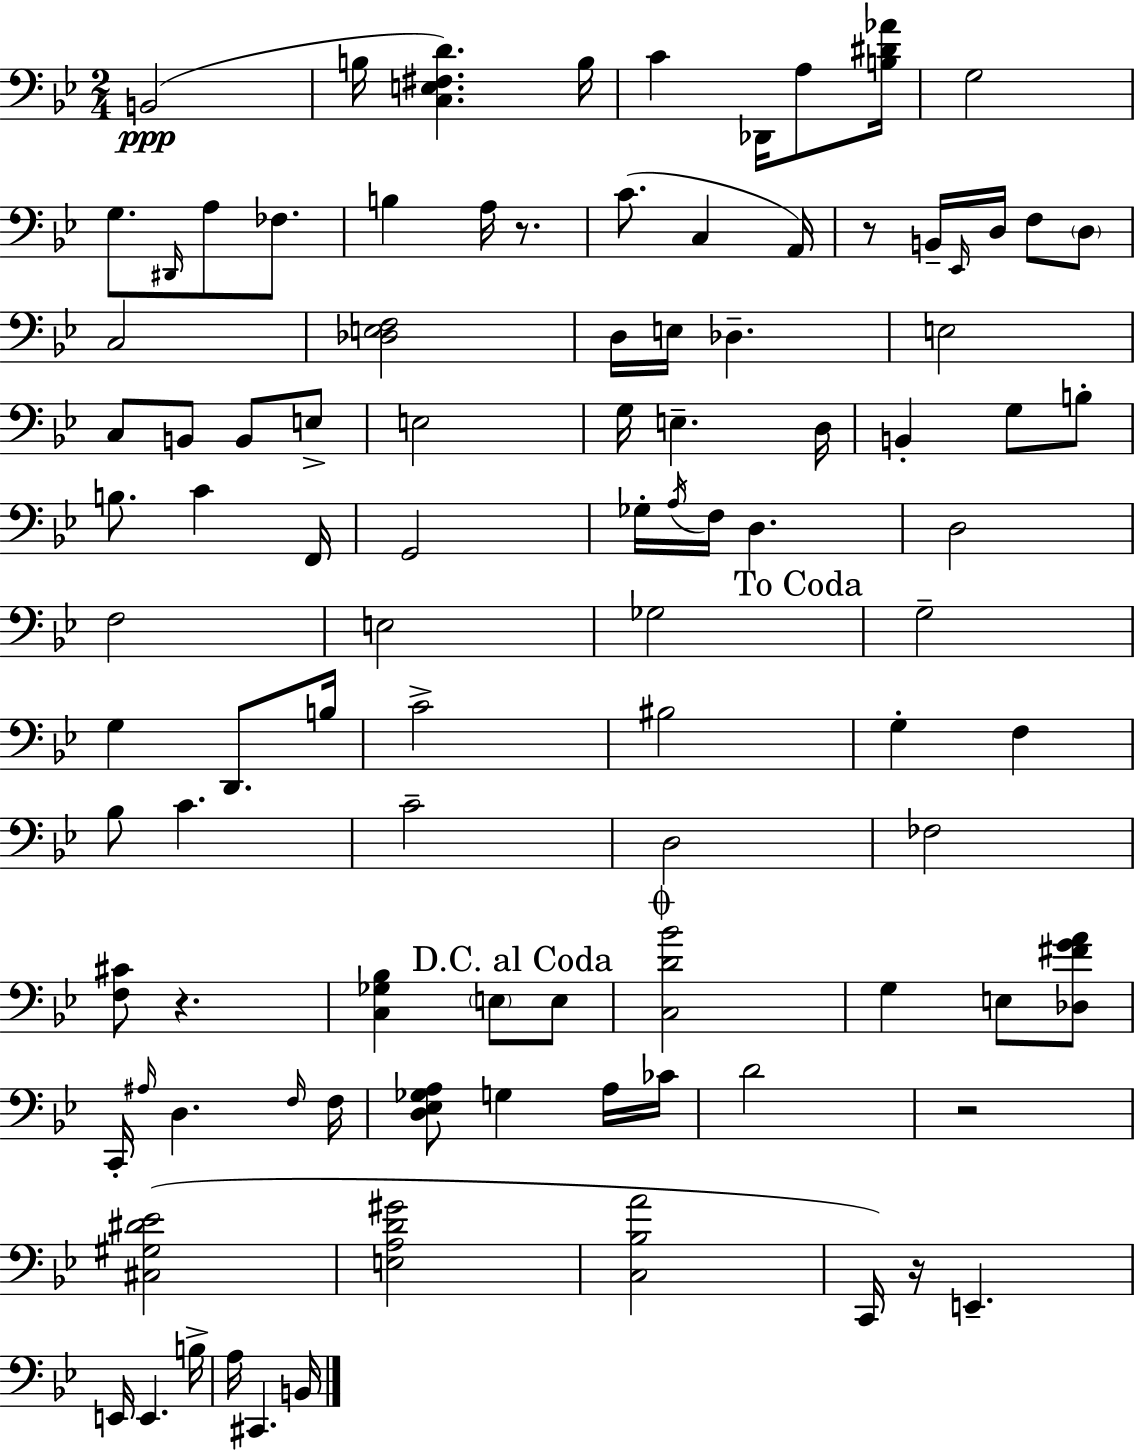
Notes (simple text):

B2/h B3/s [C3,E3,F#3,D4]/q. B3/s C4/q Db2/s A3/e [B3,D#4,Ab4]/s G3/h G3/e. {D#2/s} A3/e Fb3/e. B3/q A3/s R/e. C4/e. C3/q A2/s R/e B2/s {Eb2/s} D3/s F3/e D3/e C3/h [Db3,E3,F3]/h D3/s E3/s Db3/q. E3/h C3/e B2/e B2/e E3/e E3/h G3/s E3/q. D3/s B2/q G3/e B3/e B3/e. C4/q F2/s G2/h Gb3/s {A3/s} F3/s D3/q. D3/h F3/h E3/h Gb3/h G3/h G3/q D2/e. B3/s C4/h B#3/h G3/q F3/q Bb3/e C4/q. C4/h D3/h Fb3/h [F3,C#4]/e R/q. [C3,Gb3,Bb3]/q E3/e E3/e [C3,D4,Bb4]/h G3/q E3/e [Db3,F#4,G4,A4]/e C2/s {A#3/s} D3/q. {F3/s} F3/s [D3,Eb3,Gb3,A3]/e G3/q A3/s Cb4/s D4/h R/h [C#3,G#3,D#4,Eb4]/h [E3,A3,D4,G#4]/h [C3,Bb3,A4]/h C2/s R/s E2/q. E2/s E2/q. B3/s A3/s C#2/q. B2/s